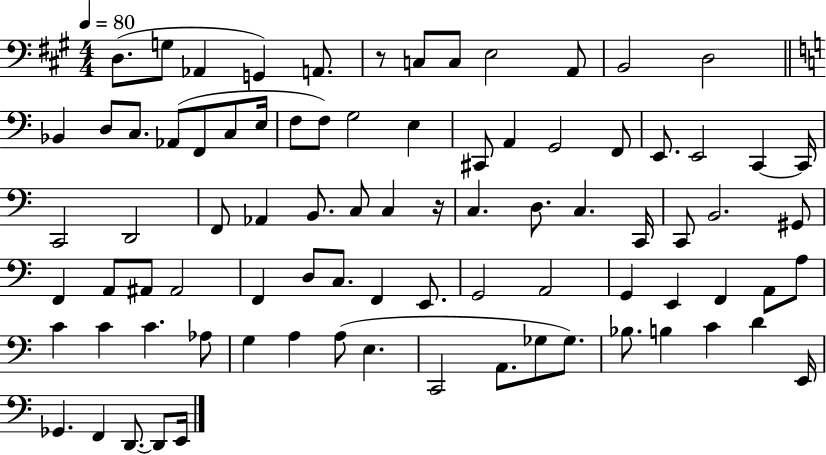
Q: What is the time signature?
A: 4/4